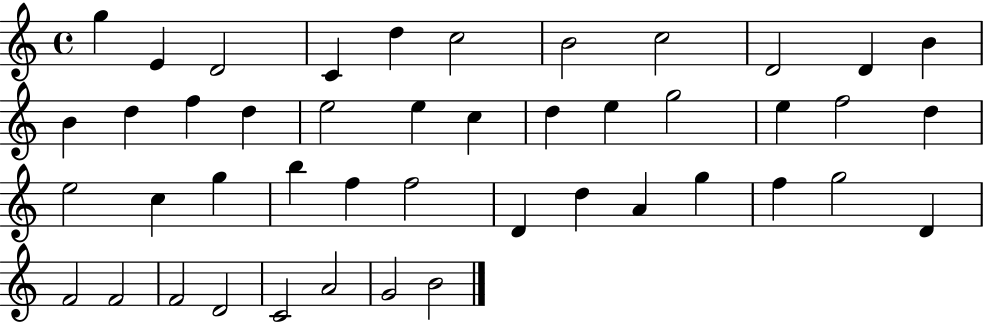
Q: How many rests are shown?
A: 0